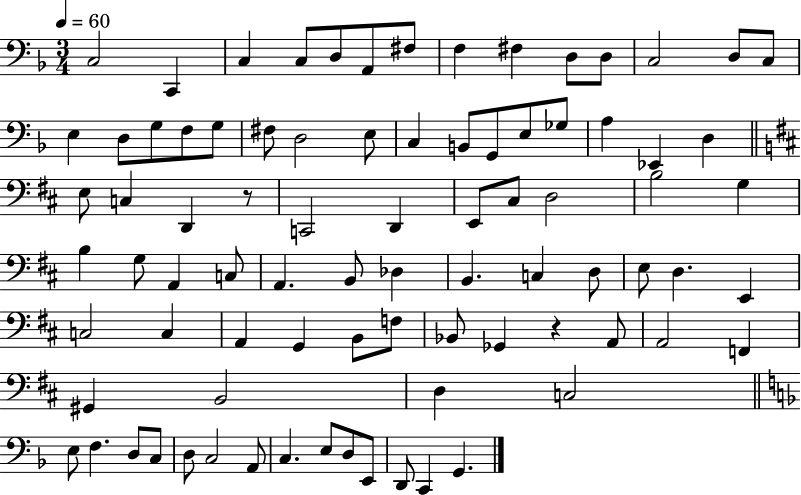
C3/h C2/q C3/q C3/e D3/e A2/e F#3/e F3/q F#3/q D3/e D3/e C3/h D3/e C3/e E3/q D3/e G3/e F3/e G3/e F#3/e D3/h E3/e C3/q B2/e G2/e E3/e Gb3/e A3/q Eb2/q D3/q E3/e C3/q D2/q R/e C2/h D2/q E2/e C#3/e D3/h B3/h G3/q B3/q G3/e A2/q C3/e A2/q. B2/e Db3/q B2/q. C3/q D3/e E3/e D3/q. E2/q C3/h C3/q A2/q G2/q B2/e F3/e Bb2/e Gb2/q R/q A2/e A2/h F2/q G#2/q B2/h D3/q C3/h E3/e F3/q. D3/e C3/e D3/e C3/h A2/e C3/q. E3/e D3/e E2/e D2/e C2/q G2/q.